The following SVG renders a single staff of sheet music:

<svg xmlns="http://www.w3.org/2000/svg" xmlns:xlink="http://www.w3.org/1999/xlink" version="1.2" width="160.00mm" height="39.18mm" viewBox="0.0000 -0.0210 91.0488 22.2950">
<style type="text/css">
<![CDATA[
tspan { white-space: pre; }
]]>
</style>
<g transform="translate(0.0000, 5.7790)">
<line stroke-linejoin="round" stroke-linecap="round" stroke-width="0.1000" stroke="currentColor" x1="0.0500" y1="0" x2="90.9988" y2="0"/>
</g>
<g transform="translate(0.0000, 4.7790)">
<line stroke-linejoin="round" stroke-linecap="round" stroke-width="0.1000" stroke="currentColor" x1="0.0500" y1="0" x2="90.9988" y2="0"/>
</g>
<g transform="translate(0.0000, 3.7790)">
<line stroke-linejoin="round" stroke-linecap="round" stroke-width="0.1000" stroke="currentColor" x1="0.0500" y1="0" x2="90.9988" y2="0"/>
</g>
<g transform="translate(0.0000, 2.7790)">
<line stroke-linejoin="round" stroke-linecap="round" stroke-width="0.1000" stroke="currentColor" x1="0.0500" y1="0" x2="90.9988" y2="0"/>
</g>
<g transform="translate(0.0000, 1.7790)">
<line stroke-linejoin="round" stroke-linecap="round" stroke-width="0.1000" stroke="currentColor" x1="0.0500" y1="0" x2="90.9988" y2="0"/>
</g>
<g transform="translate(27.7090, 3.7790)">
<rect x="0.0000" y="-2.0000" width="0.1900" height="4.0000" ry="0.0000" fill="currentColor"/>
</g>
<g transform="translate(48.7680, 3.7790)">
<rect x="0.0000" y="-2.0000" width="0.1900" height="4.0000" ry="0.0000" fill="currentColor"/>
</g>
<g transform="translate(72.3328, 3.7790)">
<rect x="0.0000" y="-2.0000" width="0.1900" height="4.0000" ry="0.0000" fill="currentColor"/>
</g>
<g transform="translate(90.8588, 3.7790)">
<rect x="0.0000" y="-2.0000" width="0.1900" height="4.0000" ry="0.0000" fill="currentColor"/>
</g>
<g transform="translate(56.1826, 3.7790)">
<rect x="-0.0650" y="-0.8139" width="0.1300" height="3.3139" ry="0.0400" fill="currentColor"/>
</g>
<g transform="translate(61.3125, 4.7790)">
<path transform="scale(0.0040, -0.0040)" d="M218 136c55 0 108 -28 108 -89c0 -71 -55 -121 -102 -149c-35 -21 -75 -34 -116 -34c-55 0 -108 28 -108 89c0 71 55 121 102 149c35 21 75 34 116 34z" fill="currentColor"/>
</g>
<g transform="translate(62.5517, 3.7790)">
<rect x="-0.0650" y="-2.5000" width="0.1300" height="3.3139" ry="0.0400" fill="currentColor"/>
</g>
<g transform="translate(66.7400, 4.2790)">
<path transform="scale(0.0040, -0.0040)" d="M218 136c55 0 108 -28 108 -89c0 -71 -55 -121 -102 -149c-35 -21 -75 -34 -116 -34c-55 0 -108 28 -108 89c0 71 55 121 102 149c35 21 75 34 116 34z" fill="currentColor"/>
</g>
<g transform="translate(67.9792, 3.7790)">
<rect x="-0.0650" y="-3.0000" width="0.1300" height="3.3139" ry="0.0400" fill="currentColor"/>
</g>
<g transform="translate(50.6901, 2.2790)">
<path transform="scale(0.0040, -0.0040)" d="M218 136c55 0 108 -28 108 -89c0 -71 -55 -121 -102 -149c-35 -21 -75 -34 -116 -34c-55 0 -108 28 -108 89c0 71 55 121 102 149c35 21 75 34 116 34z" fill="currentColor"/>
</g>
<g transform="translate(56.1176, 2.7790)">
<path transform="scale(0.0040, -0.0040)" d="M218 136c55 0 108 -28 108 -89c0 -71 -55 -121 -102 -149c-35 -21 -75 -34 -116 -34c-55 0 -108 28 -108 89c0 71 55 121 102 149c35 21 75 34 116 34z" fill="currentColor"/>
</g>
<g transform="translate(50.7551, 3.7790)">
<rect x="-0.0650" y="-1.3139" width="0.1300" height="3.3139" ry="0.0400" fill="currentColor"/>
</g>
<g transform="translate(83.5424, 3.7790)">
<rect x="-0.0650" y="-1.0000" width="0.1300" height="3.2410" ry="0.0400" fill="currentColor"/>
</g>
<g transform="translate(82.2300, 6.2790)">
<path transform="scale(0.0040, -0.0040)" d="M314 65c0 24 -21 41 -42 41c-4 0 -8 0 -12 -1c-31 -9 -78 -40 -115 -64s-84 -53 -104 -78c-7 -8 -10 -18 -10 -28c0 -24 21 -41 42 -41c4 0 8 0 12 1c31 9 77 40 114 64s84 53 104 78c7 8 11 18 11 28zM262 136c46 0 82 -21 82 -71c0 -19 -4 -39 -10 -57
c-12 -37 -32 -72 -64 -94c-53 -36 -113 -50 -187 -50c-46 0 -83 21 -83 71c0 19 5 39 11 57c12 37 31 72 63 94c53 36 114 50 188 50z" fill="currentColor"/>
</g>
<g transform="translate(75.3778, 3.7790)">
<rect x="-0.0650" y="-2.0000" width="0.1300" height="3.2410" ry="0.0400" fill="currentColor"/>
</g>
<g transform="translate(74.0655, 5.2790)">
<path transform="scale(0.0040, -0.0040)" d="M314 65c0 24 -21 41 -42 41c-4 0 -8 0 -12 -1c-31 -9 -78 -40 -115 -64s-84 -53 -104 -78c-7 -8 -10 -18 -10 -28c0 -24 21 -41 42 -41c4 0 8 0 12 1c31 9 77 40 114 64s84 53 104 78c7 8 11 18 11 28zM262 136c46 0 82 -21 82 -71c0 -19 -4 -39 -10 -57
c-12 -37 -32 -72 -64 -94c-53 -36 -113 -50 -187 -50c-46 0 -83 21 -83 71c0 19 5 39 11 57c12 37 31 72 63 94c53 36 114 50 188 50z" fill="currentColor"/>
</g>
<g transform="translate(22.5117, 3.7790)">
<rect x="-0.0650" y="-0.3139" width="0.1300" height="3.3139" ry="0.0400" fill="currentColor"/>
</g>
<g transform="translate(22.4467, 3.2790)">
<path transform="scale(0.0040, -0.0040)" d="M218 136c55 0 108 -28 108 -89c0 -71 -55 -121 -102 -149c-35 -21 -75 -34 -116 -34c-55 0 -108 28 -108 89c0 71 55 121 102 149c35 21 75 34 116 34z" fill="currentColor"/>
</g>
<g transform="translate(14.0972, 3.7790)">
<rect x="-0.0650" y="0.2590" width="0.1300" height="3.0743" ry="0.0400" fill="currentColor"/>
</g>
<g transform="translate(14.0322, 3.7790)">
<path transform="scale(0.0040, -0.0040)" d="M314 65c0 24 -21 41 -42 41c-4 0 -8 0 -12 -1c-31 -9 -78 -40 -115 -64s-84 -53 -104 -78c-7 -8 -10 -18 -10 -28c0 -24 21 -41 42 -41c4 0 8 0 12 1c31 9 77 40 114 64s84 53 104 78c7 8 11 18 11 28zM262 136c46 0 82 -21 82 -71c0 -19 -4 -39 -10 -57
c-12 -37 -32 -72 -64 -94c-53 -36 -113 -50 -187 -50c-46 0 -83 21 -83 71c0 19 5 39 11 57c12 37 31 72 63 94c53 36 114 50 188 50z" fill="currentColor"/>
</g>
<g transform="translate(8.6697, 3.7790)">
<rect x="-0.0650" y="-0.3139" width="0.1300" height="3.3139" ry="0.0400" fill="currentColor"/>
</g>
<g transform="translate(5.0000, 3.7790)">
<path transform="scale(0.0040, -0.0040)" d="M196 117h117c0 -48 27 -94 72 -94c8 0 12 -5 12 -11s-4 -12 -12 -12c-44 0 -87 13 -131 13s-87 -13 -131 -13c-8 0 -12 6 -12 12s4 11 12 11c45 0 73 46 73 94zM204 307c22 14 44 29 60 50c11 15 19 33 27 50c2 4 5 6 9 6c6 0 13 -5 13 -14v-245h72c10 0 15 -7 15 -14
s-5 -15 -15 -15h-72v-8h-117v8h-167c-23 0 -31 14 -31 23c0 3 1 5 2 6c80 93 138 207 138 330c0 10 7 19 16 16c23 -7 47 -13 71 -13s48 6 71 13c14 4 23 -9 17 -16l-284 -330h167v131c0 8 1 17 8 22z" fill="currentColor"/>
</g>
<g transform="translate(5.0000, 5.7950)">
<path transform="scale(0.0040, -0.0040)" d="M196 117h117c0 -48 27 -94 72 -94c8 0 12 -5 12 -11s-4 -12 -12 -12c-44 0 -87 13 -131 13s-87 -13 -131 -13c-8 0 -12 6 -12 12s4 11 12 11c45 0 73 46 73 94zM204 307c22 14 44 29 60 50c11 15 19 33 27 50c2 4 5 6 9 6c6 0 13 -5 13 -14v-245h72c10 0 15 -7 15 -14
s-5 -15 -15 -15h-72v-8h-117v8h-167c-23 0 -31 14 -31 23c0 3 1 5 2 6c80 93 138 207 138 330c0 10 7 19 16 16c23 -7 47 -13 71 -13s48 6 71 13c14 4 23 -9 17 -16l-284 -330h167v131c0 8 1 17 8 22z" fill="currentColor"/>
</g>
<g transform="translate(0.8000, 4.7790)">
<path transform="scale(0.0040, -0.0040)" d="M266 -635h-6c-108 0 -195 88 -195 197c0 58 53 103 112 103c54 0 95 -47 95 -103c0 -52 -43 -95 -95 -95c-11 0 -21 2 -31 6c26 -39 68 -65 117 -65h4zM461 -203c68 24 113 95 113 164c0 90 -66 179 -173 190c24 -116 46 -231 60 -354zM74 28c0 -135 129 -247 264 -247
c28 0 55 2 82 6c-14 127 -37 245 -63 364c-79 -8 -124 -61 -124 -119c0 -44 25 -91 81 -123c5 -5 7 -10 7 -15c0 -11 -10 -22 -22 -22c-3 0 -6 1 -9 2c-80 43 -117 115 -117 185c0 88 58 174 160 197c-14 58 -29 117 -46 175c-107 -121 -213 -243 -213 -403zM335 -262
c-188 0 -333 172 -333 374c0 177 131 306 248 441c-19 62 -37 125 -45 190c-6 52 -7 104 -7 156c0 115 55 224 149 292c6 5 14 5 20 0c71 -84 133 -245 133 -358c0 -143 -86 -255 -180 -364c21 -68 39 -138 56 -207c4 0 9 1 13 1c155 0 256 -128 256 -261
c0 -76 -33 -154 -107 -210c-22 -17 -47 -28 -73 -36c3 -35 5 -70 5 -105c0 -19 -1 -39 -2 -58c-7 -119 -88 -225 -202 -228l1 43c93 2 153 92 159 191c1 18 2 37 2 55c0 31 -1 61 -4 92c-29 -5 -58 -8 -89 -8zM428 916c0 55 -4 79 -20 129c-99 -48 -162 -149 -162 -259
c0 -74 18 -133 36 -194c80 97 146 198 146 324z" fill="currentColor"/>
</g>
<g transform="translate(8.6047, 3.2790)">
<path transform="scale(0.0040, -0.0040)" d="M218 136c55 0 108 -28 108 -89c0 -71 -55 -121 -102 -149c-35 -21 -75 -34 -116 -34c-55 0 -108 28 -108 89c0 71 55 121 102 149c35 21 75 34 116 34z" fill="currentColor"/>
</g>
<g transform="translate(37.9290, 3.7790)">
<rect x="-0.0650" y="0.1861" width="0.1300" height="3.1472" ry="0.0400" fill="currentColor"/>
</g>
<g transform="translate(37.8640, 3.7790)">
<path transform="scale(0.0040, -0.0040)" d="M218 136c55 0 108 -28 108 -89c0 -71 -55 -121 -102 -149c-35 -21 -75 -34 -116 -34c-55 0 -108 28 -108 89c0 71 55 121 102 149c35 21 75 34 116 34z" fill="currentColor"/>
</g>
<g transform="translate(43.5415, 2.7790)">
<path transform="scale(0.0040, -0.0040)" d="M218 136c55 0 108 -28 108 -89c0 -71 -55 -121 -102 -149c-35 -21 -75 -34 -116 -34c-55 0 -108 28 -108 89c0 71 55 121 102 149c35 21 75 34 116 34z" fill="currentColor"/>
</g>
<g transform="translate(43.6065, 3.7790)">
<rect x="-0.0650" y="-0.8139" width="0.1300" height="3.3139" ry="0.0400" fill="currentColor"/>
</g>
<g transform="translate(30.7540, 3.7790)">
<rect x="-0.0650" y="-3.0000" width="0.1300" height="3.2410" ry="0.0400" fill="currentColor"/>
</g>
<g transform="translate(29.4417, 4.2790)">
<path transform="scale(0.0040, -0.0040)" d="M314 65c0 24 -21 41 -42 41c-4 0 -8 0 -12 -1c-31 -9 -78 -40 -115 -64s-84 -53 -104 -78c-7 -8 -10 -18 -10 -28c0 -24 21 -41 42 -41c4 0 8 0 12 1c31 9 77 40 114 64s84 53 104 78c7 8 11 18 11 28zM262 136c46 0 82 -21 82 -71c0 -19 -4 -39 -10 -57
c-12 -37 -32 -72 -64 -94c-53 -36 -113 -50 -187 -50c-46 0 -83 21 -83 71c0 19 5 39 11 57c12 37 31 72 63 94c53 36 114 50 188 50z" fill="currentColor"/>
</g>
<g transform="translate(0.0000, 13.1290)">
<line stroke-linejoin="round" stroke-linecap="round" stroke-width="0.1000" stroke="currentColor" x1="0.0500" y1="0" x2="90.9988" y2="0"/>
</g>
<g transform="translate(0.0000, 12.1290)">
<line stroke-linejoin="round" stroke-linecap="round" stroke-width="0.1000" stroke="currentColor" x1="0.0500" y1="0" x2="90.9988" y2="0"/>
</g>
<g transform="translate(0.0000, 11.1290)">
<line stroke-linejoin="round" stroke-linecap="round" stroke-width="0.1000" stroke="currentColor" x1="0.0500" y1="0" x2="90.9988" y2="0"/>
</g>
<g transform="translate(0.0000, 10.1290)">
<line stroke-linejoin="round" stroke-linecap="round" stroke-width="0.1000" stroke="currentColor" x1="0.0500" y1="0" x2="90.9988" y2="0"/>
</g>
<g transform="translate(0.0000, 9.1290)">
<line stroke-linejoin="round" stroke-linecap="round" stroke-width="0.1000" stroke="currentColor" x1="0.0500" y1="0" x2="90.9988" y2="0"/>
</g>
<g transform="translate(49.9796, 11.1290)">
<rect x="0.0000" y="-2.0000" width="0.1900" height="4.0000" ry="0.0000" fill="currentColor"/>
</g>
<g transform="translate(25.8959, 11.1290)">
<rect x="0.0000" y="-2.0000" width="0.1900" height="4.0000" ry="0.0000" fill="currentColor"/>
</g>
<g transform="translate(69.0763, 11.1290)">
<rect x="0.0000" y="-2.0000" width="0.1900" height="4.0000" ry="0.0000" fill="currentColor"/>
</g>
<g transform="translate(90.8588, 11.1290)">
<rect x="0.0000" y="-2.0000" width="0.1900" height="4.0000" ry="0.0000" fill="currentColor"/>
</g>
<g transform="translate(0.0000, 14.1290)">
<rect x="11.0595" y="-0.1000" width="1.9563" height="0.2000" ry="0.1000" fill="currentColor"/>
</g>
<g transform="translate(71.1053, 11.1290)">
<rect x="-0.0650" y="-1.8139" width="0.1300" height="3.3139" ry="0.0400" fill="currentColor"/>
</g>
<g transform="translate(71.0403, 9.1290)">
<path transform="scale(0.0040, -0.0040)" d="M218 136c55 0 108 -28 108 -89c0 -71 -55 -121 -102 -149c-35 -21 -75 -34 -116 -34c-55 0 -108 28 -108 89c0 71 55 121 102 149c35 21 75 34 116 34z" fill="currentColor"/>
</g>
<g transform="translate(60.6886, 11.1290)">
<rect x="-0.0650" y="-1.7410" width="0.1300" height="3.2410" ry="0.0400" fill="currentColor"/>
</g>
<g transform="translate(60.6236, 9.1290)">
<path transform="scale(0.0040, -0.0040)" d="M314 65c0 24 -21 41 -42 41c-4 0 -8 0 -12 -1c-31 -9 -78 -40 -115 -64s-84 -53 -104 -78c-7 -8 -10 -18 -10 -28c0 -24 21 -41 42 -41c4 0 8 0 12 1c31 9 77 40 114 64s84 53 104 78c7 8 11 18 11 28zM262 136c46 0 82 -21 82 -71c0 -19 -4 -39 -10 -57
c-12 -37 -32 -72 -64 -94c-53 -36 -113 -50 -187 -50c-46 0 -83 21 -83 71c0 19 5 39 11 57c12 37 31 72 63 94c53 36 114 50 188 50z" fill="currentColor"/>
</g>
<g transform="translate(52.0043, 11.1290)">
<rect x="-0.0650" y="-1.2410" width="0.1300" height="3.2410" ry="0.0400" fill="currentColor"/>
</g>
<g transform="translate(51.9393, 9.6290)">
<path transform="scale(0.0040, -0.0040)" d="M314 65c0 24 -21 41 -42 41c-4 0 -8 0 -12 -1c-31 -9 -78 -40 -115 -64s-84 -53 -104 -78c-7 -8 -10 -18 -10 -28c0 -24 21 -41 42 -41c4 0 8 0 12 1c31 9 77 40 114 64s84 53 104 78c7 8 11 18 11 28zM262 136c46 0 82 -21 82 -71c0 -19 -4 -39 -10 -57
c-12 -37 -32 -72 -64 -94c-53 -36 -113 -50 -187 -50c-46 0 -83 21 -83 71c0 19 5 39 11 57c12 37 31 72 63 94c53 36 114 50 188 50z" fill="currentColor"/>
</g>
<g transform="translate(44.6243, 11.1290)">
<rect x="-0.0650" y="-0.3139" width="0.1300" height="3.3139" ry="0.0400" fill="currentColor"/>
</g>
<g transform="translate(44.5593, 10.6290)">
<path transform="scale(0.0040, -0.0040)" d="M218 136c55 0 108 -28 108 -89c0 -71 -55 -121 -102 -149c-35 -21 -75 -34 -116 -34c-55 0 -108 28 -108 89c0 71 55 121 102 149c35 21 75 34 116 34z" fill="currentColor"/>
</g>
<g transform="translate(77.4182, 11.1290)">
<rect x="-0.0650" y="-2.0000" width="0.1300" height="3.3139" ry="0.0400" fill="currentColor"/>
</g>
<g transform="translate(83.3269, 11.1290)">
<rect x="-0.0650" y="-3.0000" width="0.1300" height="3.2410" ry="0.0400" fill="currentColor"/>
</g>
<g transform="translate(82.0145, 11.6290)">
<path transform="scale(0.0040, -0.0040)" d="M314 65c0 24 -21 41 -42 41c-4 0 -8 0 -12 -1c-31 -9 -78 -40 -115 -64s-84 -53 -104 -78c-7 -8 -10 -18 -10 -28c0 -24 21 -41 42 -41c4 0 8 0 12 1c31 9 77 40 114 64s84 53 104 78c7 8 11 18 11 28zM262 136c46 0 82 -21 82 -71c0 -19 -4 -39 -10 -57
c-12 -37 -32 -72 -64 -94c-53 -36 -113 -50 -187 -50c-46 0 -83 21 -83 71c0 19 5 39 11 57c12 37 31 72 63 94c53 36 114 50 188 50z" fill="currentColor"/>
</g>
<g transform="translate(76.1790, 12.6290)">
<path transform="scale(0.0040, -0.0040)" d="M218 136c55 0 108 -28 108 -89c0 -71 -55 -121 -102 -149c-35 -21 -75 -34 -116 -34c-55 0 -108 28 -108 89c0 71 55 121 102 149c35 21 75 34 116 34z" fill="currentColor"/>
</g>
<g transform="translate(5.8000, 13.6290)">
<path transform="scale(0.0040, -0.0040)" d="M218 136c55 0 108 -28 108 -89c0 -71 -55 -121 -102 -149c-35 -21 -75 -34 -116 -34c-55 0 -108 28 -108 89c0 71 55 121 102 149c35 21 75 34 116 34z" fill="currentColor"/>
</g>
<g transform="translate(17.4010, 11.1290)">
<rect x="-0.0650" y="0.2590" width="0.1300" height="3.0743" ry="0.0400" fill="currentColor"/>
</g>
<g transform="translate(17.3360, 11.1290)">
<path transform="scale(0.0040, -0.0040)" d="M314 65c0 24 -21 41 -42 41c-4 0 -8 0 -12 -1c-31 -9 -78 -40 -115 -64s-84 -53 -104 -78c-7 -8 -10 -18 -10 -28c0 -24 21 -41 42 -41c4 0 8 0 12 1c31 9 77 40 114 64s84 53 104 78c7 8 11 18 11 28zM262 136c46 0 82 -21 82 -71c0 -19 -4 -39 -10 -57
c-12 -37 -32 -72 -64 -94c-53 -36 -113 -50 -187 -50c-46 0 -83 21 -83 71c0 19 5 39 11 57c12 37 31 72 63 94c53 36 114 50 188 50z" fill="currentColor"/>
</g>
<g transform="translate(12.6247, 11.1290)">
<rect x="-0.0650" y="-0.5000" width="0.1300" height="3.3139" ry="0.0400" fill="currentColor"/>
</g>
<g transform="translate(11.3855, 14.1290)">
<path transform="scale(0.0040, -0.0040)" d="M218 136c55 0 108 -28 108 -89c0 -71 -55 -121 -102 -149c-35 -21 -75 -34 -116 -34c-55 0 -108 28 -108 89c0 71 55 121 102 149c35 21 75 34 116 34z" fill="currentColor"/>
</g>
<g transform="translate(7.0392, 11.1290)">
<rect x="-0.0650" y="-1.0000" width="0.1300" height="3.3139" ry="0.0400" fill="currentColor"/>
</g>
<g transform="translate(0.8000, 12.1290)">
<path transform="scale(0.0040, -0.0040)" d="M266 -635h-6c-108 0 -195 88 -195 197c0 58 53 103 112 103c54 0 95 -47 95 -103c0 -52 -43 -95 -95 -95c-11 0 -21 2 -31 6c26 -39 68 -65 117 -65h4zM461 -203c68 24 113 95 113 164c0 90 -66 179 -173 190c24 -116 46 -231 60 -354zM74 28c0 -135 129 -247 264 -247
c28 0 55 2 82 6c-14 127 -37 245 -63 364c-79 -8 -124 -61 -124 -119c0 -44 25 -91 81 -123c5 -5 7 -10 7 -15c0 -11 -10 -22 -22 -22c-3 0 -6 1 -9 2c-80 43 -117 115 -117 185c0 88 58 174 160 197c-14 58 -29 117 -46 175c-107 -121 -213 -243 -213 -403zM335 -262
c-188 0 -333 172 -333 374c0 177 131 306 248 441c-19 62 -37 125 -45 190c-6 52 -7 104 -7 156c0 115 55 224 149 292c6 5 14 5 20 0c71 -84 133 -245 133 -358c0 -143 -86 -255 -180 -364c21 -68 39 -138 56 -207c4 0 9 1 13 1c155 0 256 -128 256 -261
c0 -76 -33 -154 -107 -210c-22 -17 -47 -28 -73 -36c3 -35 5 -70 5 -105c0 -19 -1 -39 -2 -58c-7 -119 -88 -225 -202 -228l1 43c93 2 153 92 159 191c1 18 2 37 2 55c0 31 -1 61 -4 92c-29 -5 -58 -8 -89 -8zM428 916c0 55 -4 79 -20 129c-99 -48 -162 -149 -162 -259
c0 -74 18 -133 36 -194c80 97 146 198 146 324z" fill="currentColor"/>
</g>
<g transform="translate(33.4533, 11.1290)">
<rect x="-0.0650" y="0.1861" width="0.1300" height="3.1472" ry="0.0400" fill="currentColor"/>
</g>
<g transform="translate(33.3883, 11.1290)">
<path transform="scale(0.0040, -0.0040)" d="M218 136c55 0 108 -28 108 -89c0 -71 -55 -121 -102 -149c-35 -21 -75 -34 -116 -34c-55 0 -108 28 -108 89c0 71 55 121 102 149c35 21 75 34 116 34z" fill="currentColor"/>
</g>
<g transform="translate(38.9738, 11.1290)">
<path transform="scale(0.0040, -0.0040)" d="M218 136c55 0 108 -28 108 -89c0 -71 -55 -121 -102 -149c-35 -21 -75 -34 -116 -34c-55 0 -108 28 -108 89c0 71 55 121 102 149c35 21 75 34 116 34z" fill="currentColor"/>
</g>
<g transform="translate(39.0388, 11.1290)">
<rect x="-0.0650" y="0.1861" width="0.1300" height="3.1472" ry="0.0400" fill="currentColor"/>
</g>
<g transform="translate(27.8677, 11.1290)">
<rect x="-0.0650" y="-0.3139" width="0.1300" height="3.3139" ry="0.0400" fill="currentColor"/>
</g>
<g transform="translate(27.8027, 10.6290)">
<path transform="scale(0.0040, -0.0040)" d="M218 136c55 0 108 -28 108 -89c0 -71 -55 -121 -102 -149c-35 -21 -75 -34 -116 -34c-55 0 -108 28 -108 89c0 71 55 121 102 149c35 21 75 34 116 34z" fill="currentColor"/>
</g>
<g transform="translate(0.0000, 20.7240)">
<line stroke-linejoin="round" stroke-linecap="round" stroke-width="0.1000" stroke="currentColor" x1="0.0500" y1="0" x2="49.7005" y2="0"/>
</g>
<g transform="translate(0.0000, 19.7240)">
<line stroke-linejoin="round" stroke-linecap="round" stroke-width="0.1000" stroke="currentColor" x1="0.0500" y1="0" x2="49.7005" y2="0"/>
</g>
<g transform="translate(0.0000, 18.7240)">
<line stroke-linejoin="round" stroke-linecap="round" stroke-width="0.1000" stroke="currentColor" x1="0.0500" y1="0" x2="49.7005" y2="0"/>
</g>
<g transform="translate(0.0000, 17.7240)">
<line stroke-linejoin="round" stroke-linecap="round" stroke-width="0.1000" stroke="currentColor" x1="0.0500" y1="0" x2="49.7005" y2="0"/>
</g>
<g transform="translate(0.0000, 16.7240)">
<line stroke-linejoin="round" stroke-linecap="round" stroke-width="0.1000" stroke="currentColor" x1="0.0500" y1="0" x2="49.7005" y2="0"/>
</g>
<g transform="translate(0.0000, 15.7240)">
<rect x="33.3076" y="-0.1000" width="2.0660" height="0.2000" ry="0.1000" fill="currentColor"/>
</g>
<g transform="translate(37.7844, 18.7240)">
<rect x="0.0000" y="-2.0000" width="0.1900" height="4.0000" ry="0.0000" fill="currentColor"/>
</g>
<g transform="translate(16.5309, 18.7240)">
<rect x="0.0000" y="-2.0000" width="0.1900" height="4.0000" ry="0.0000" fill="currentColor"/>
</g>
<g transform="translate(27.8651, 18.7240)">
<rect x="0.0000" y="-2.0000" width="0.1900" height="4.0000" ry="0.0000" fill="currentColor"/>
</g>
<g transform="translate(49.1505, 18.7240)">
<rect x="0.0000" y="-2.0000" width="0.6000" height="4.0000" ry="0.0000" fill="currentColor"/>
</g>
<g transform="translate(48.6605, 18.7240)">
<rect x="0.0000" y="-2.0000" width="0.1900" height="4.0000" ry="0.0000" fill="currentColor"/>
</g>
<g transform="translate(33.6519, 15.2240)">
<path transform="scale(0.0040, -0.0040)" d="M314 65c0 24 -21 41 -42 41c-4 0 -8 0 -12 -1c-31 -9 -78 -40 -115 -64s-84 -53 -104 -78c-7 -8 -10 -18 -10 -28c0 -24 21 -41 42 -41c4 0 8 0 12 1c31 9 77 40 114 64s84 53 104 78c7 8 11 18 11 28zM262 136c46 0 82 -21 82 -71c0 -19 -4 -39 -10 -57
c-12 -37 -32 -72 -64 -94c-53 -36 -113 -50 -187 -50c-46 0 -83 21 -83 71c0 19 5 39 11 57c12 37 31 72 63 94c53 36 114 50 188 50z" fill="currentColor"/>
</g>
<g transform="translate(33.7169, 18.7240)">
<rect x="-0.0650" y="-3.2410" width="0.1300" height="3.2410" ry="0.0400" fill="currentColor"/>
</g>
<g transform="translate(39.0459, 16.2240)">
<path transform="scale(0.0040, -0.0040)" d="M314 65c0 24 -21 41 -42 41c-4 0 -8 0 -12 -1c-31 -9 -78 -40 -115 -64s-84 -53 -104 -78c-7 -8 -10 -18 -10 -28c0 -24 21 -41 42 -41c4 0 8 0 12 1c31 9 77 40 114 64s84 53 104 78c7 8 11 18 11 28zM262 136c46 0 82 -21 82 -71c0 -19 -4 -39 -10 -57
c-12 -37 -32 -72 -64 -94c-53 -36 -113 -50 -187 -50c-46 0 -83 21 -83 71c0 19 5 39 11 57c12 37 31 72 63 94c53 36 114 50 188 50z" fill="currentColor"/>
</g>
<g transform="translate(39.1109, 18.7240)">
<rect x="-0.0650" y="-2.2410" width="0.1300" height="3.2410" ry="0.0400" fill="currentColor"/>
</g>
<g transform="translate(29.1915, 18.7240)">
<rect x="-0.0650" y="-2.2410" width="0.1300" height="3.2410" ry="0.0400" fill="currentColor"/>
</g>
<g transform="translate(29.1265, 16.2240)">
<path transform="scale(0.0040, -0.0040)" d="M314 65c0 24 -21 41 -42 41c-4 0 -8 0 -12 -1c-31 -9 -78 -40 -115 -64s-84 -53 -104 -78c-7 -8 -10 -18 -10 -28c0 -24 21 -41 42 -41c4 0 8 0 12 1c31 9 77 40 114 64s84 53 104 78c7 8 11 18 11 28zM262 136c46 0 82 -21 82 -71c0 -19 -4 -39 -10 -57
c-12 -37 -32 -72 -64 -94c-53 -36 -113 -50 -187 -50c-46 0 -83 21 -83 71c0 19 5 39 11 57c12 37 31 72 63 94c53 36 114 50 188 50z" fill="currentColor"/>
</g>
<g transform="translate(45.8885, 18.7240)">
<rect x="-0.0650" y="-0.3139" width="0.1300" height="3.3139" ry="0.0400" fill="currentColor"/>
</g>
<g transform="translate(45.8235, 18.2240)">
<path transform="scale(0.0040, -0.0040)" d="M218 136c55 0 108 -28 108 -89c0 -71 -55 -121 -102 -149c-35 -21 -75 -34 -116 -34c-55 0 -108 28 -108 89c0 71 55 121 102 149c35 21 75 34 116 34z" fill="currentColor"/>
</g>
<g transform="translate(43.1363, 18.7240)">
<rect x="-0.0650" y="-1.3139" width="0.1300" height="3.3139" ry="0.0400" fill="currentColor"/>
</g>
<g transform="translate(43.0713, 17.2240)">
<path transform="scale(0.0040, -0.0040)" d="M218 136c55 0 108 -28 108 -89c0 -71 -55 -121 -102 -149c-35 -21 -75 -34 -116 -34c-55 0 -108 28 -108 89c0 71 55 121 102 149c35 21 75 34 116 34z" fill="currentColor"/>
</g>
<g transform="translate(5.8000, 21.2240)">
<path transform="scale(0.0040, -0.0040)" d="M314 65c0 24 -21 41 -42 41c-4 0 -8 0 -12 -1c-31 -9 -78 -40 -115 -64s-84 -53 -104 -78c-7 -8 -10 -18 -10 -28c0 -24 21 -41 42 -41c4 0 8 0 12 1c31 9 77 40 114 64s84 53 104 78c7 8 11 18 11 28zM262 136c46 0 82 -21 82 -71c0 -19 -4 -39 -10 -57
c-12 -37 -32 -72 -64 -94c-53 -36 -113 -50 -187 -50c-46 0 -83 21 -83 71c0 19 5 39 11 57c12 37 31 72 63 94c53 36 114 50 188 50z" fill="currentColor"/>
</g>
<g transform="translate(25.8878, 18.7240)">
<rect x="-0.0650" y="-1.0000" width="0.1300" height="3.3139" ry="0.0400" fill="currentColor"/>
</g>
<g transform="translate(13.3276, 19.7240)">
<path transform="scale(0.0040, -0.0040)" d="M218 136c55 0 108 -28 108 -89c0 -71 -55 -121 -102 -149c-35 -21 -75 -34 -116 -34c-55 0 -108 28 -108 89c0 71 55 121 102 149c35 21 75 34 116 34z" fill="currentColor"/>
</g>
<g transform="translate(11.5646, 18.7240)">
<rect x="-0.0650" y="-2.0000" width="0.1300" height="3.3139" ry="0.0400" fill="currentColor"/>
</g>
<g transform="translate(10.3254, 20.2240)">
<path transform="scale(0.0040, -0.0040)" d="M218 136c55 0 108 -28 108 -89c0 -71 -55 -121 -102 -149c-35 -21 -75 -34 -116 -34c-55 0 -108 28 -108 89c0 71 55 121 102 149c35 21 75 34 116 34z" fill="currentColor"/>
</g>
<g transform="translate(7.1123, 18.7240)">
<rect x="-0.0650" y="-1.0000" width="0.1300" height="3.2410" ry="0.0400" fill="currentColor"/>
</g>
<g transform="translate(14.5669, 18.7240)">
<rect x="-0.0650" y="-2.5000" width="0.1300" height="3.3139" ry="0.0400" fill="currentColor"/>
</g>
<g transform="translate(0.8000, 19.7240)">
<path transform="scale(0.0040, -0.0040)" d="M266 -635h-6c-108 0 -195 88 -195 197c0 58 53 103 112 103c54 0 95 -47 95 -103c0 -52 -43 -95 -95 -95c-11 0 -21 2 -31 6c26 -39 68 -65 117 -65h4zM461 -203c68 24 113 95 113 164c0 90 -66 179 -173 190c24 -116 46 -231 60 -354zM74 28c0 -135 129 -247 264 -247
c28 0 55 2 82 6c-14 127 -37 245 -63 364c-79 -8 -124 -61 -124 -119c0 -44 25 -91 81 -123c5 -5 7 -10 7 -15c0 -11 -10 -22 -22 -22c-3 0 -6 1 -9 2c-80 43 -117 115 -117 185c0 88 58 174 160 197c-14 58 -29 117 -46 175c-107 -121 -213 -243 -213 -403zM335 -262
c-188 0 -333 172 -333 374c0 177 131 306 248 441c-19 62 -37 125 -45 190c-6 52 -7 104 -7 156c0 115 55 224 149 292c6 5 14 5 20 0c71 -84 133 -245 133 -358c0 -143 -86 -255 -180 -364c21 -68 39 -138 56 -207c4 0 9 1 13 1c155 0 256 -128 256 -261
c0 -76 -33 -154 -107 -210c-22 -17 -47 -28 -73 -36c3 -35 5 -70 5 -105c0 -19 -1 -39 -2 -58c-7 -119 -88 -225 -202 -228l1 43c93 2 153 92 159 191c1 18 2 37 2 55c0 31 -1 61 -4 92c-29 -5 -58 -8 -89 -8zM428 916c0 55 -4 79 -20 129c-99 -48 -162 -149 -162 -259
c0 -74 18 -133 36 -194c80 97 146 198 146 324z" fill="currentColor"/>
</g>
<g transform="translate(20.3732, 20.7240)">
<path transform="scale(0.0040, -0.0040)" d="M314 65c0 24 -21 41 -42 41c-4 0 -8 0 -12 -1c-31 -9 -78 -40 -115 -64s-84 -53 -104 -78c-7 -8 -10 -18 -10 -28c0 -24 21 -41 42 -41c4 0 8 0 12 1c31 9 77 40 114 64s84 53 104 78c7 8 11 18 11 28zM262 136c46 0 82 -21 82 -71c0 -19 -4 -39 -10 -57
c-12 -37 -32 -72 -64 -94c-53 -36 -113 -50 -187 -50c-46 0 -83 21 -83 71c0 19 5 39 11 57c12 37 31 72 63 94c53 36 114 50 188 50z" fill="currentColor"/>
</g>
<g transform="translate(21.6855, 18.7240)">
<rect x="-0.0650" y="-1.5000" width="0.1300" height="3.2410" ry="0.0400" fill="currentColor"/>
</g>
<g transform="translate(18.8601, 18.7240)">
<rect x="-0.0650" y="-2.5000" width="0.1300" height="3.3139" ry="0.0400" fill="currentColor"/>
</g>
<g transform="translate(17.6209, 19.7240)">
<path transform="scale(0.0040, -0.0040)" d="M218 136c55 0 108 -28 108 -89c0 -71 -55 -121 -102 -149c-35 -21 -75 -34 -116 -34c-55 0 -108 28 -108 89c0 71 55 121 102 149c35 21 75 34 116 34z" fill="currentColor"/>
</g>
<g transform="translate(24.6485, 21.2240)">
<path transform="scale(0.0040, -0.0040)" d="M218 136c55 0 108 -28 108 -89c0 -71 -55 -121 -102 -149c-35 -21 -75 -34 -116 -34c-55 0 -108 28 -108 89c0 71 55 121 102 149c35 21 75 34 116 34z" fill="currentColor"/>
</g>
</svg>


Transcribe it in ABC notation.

X:1
T:
M:4/4
L:1/8
K:C
c2 B4 c2 | A4 B2 d2 | e2 d2 G2 A2 | F4 D4 |
D2 C2 B4 | c2 B2 B2 c2 | e4 f4 | f2 F2 A4 |
D4 F2 G2 | G2 E4 D2 | g4 b4 | g4 e2 c2 |]